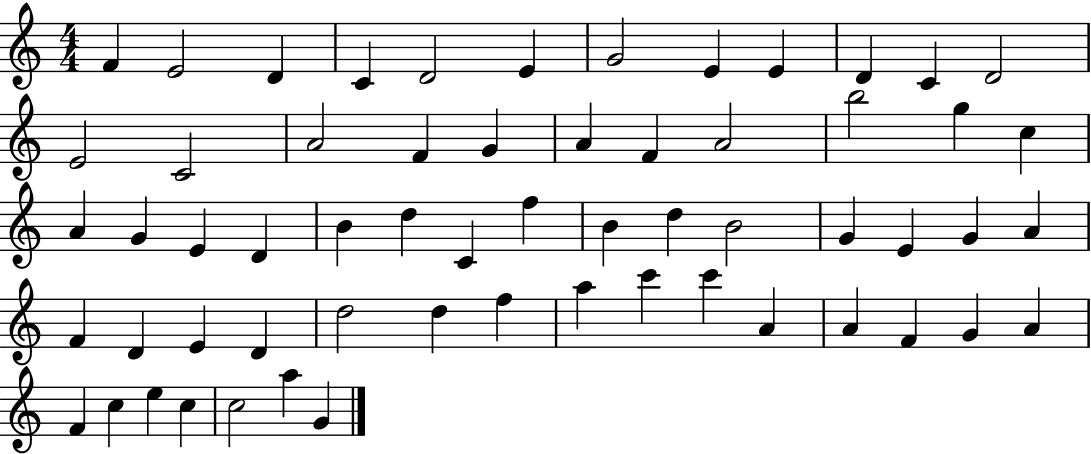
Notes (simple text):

F4/q E4/h D4/q C4/q D4/h E4/q G4/h E4/q E4/q D4/q C4/q D4/h E4/h C4/h A4/h F4/q G4/q A4/q F4/q A4/h B5/h G5/q C5/q A4/q G4/q E4/q D4/q B4/q D5/q C4/q F5/q B4/q D5/q B4/h G4/q E4/q G4/q A4/q F4/q D4/q E4/q D4/q D5/h D5/q F5/q A5/q C6/q C6/q A4/q A4/q F4/q G4/q A4/q F4/q C5/q E5/q C5/q C5/h A5/q G4/q